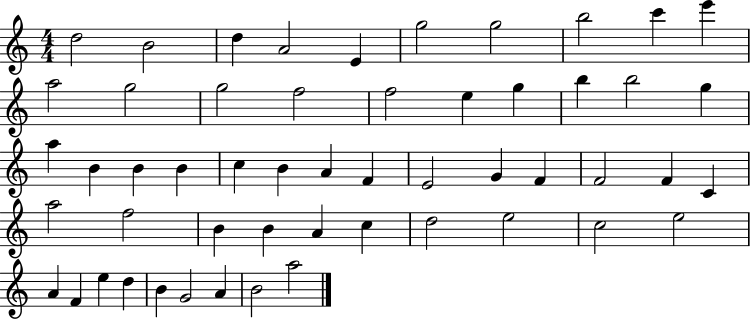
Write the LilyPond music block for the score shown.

{
  \clef treble
  \numericTimeSignature
  \time 4/4
  \key c \major
  d''2 b'2 | d''4 a'2 e'4 | g''2 g''2 | b''2 c'''4 e'''4 | \break a''2 g''2 | g''2 f''2 | f''2 e''4 g''4 | b''4 b''2 g''4 | \break a''4 b'4 b'4 b'4 | c''4 b'4 a'4 f'4 | e'2 g'4 f'4 | f'2 f'4 c'4 | \break a''2 f''2 | b'4 b'4 a'4 c''4 | d''2 e''2 | c''2 e''2 | \break a'4 f'4 e''4 d''4 | b'4 g'2 a'4 | b'2 a''2 | \bar "|."
}